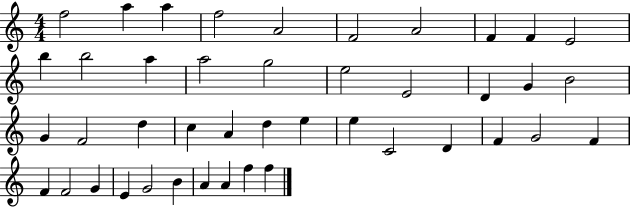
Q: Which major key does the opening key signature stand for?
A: C major